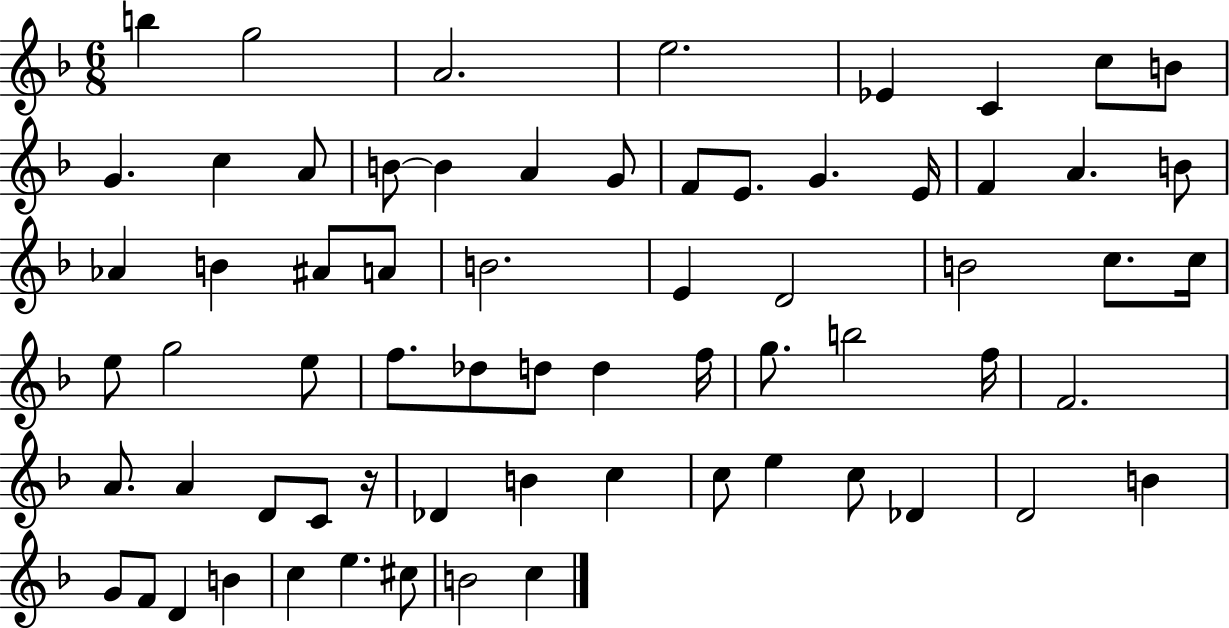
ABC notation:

X:1
T:
M:6/8
L:1/8
K:F
=b2 g4 | A6 | e6 | _E2 C2 c =B |
G3 c2 A | =B- =B2 A2 G | F E3/2 G3 E/2 | F2 A3 =B |
_A2 =B2 ^A =A | =B6 | E2 D4 | =B4 c3/2 c/2 |
e g4 e | f3/2 _d =d =d2 f/2 | g3/2 =b4 f/2 | F6 |
A3/2 A2 D C z/2 | _D2 =B2 c2 | c e2 c _D2 | D4 =B2 |
G F D2 =B2 | c2 e3 ^c | =B4 c2 |]